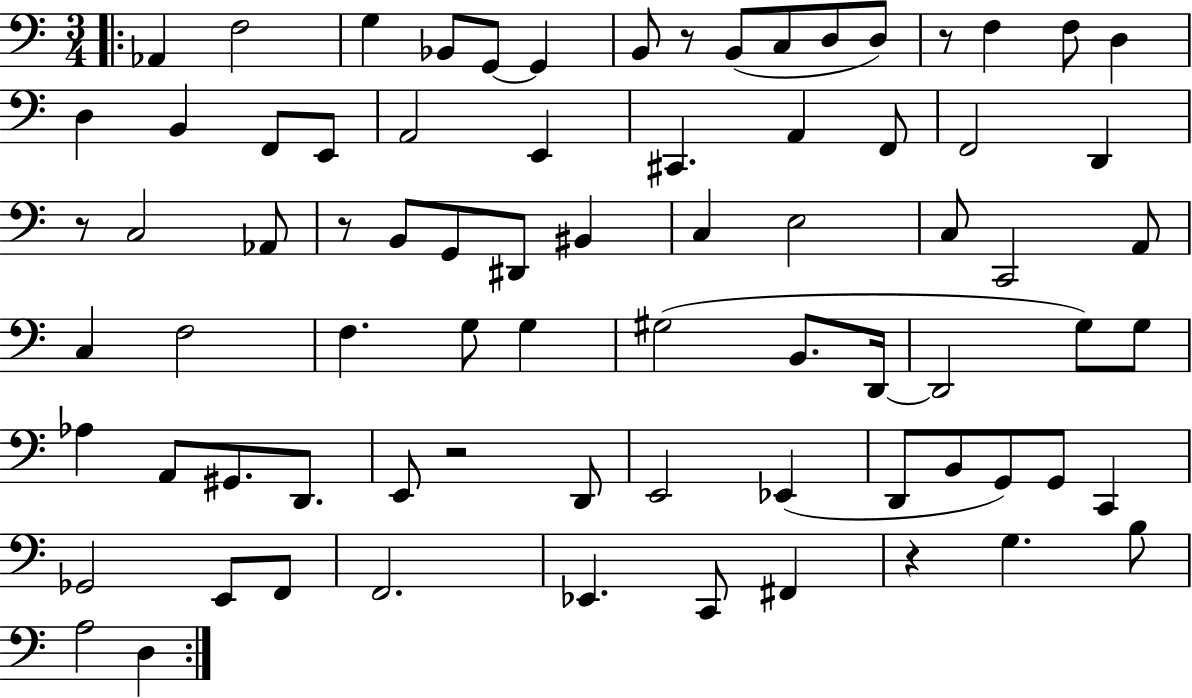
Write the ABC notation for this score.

X:1
T:
M:3/4
L:1/8
K:C clef=bass
|: _A,,2 F,4 | G,2 _B,, G,,- G,,2 | B,, z (B,, C, D, D,) | z F,2 F, D,2 |
D,2 B,,2 F,, E,, | A,,4 E,,2 | ^C,,3 A,,2 F,, | F,,4 D,,2 |
z C,4 _A,, | z B,, G,, ^D,, ^B,,2 | C,2 E,4 | C, C,,4 A,, |
C,2 F,4 | F,3 G, G,2 | (^G,4 B,,3/2 D,,/2- | D,,4 G,) G, |
_A,2 =A,, ^G,,3/2 D,,3/2 | E,, z4 D,, | E,,4 (_E,,2 | D,, B,, G,,) G,, C,,2 |
_G,,4 E,, F,, | F,,6 | _E,,3 C,, ^F,,2 | z2 G,3 B, |
A,4 D,2 :|